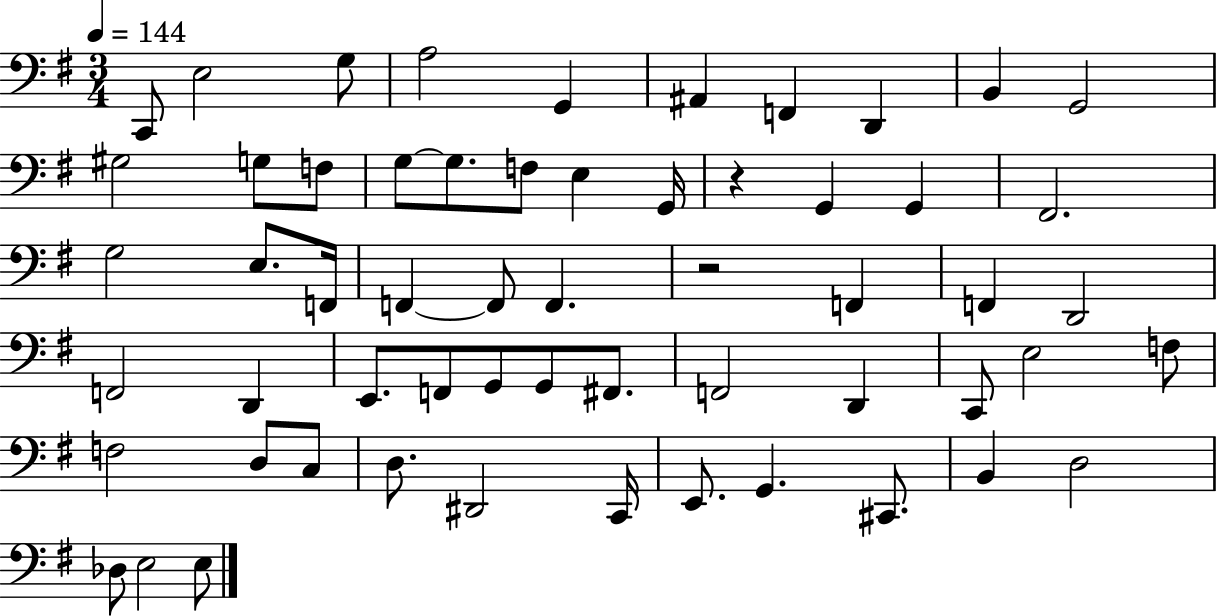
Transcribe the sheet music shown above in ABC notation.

X:1
T:
M:3/4
L:1/8
Q:1/4=144
K:G clef=bass
C,, E,4 G, | A,4 G,,2 | ^A,,2 =F,,2 D,,2 | B,,2 G,,4 |
^G,4 =G, =F, | G,- G,3/2 =F, E,2 G,,/2 | z2 G,,2 G,,2 | F,,6 |
G,4 E,3/2 =F,,/2 | =F,,2- =F,, =F,,3 | z4 =F,,2 | =F,,2 D,,4 |
=F,,4 D,,2 | E,,3/2 =F,, G,, G,, ^F,,3/2 | =F,,4 D,,2 | C,, E,4 =F, |
=F,4 D, C, | D,3/2 ^D,,4 C,,/2 | E,,3/2 G,,3 ^C,,3/2 | B,,2 D,4 |
_D, E,4 E, |]